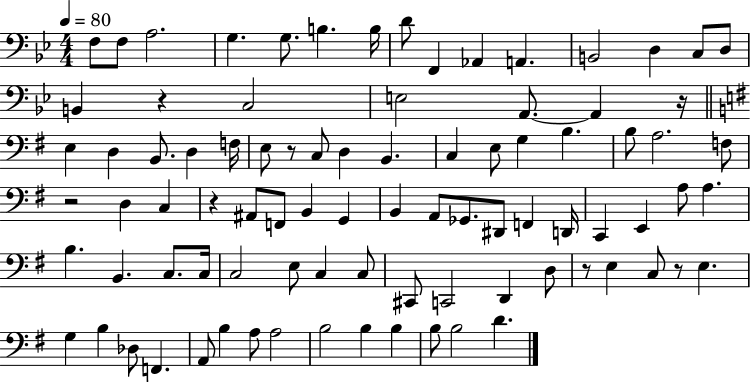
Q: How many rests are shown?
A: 7